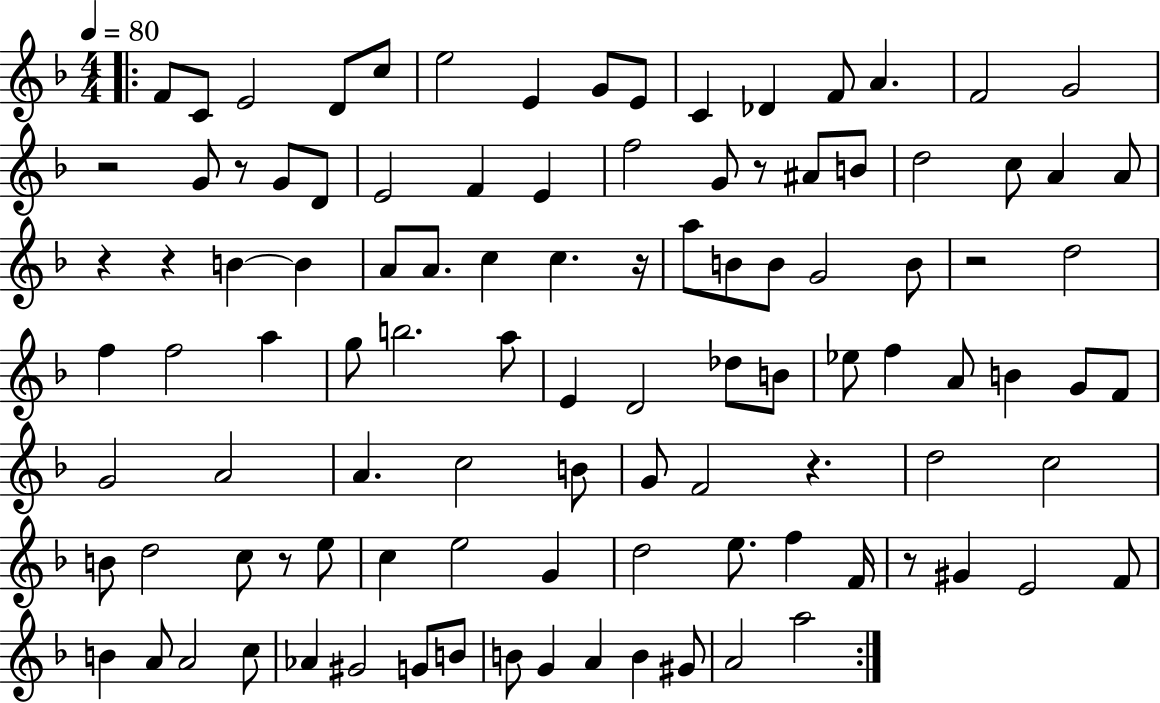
{
  \clef treble
  \numericTimeSignature
  \time 4/4
  \key f \major
  \tempo 4 = 80
  \repeat volta 2 { \bar ".|:" f'8 c'8 e'2 d'8 c''8 | e''2 e'4 g'8 e'8 | c'4 des'4 f'8 a'4. | f'2 g'2 | \break r2 g'8 r8 g'8 d'8 | e'2 f'4 e'4 | f''2 g'8 r8 ais'8 b'8 | d''2 c''8 a'4 a'8 | \break r4 r4 b'4~ b'4 | a'8 a'8. c''4 c''4. r16 | a''8 b'8 b'8 g'2 b'8 | r2 d''2 | \break f''4 f''2 a''4 | g''8 b''2. a''8 | e'4 d'2 des''8 b'8 | ees''8 f''4 a'8 b'4 g'8 f'8 | \break g'2 a'2 | a'4. c''2 b'8 | g'8 f'2 r4. | d''2 c''2 | \break b'8 d''2 c''8 r8 e''8 | c''4 e''2 g'4 | d''2 e''8. f''4 f'16 | r8 gis'4 e'2 f'8 | \break b'4 a'8 a'2 c''8 | aes'4 gis'2 g'8 b'8 | b'8 g'4 a'4 b'4 gis'8 | a'2 a''2 | \break }
}